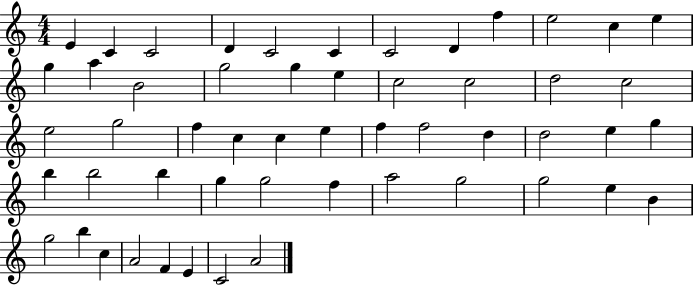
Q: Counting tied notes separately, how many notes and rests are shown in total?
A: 53